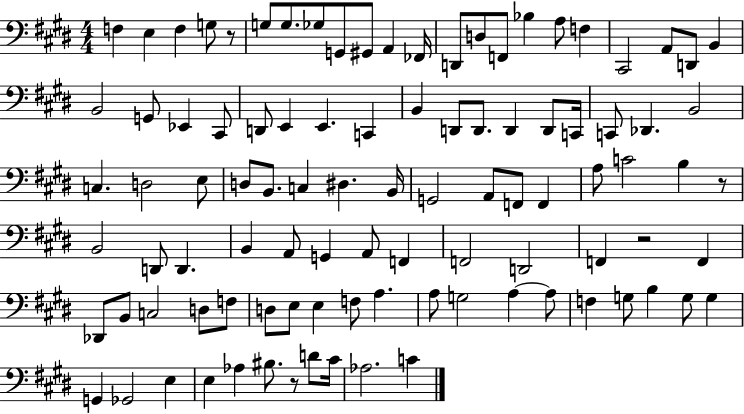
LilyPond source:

{
  \clef bass
  \numericTimeSignature
  \time 4/4
  \key e \major
  f4 e4 f4 g8 r8 | g8 g8. ges8 g,8 gis,8 a,4 fes,16 | d,8 d8 f,8 bes4 a8 f4 | cis,2 a,8 d,8 b,4 | \break b,2 g,8 ees,4 cis,8 | d,8 e,4 e,4. c,4 | b,4 d,8 d,8. d,4 d,8 c,16 | c,8 des,4. b,2 | \break c4. d2 e8 | d8 b,8. c4 dis4. b,16 | g,2 a,8 f,8 f,4 | a8 c'2 b4 r8 | \break b,2 d,8 d,4. | b,4 a,8 g,4 a,8 f,4 | f,2 d,2 | f,4 r2 f,4 | \break des,8 b,8 c2 d8 f8 | d8 e8 e4 f8 a4. | a8 g2 a4~ a8 | f4 g8 b4 g8 g4 | \break g,4 ges,2 e4 | e4 aes4 bis8. r8 d'8 cis'16 | aes2. c'4 | \bar "|."
}